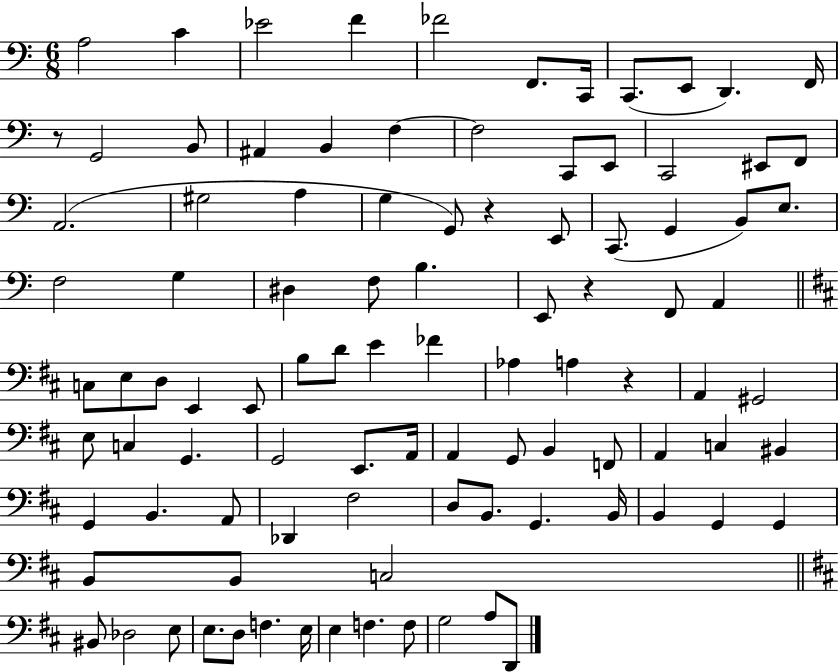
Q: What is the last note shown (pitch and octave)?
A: D2